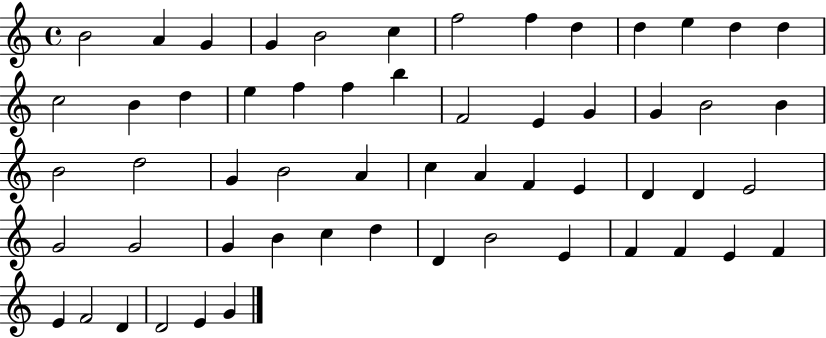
B4/h A4/q G4/q G4/q B4/h C5/q F5/h F5/q D5/q D5/q E5/q D5/q D5/q C5/h B4/q D5/q E5/q F5/q F5/q B5/q F4/h E4/q G4/q G4/q B4/h B4/q B4/h D5/h G4/q B4/h A4/q C5/q A4/q F4/q E4/q D4/q D4/q E4/h G4/h G4/h G4/q B4/q C5/q D5/q D4/q B4/h E4/q F4/q F4/q E4/q F4/q E4/q F4/h D4/q D4/h E4/q G4/q